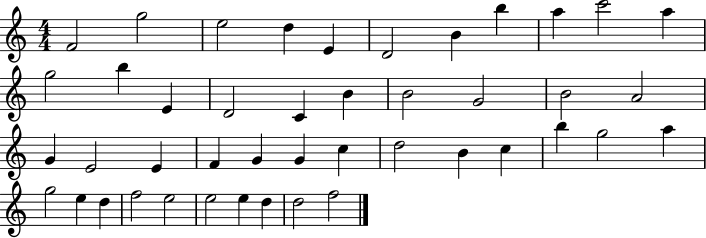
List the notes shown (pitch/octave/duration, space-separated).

F4/h G5/h E5/h D5/q E4/q D4/h B4/q B5/q A5/q C6/h A5/q G5/h B5/q E4/q D4/h C4/q B4/q B4/h G4/h B4/h A4/h G4/q E4/h E4/q F4/q G4/q G4/q C5/q D5/h B4/q C5/q B5/q G5/h A5/q G5/h E5/q D5/q F5/h E5/h E5/h E5/q D5/q D5/h F5/h